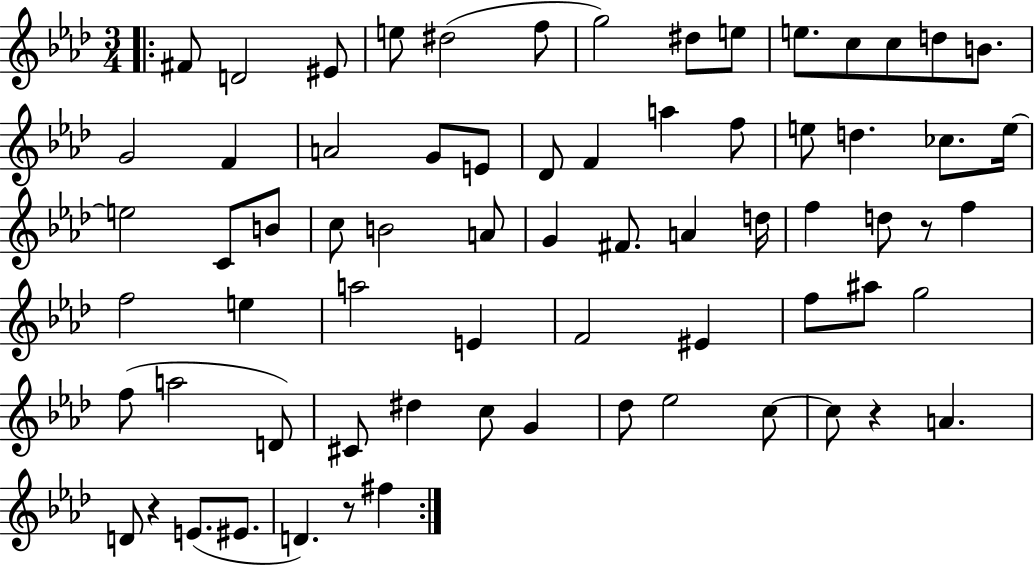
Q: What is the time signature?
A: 3/4